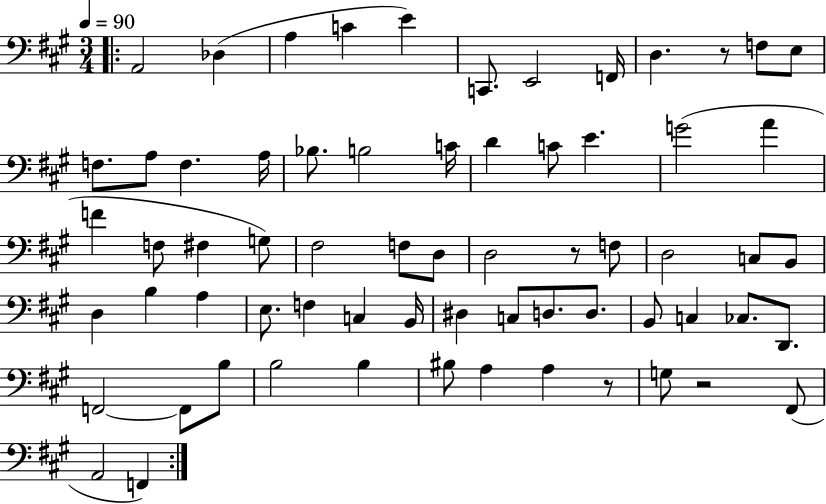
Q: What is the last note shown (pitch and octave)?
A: F2